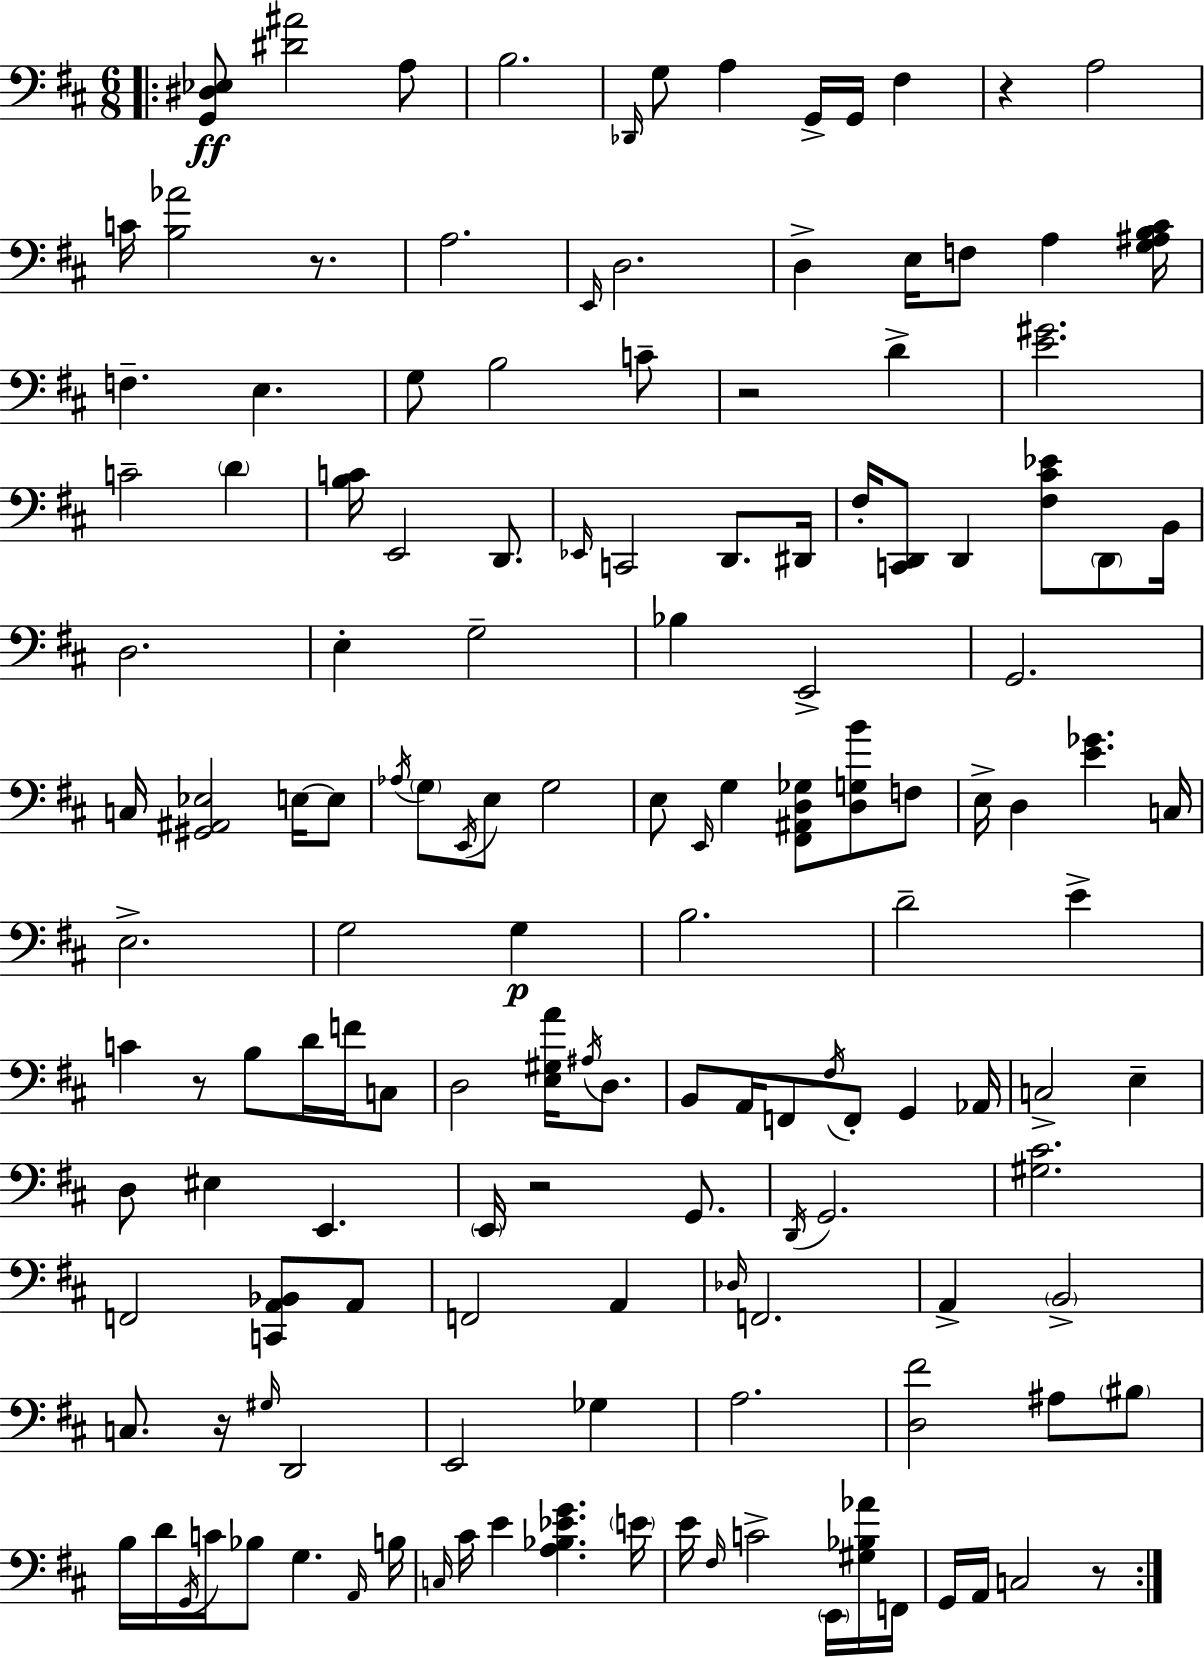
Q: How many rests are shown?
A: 7